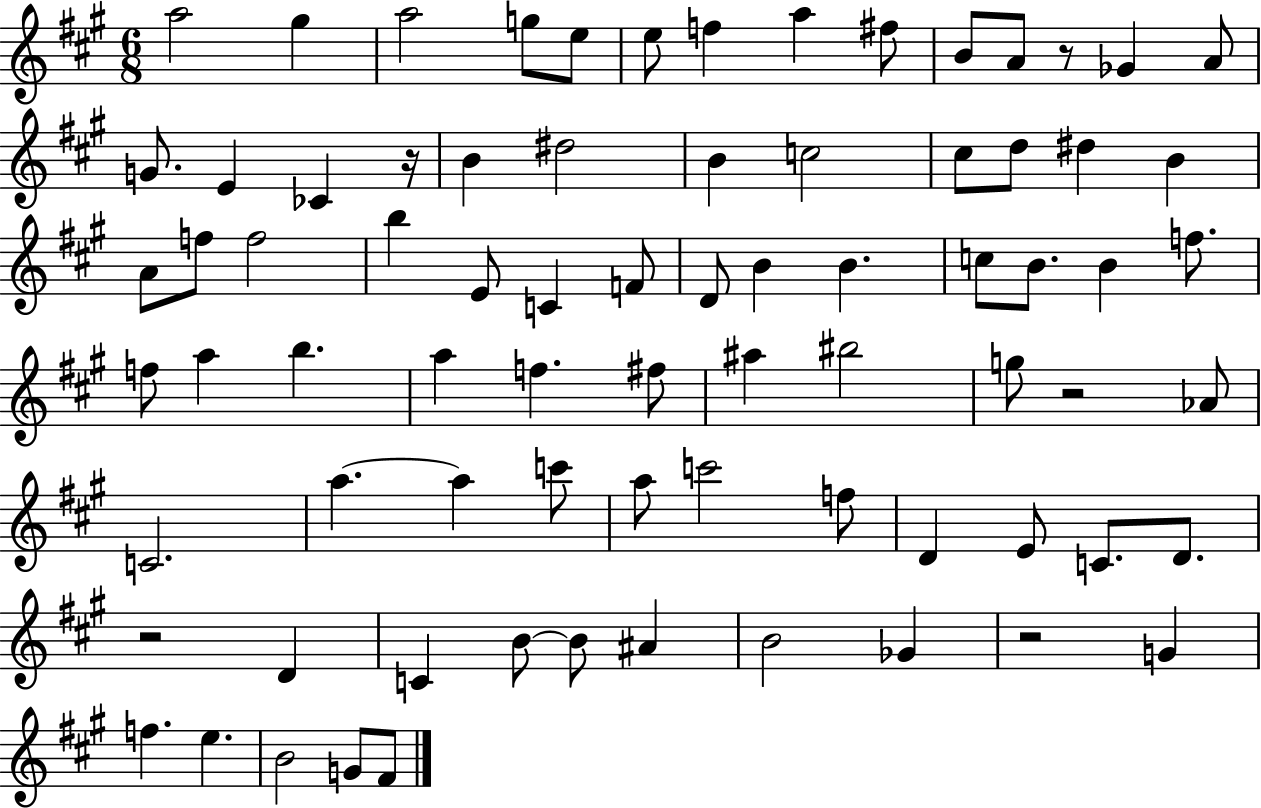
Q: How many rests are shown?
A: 5